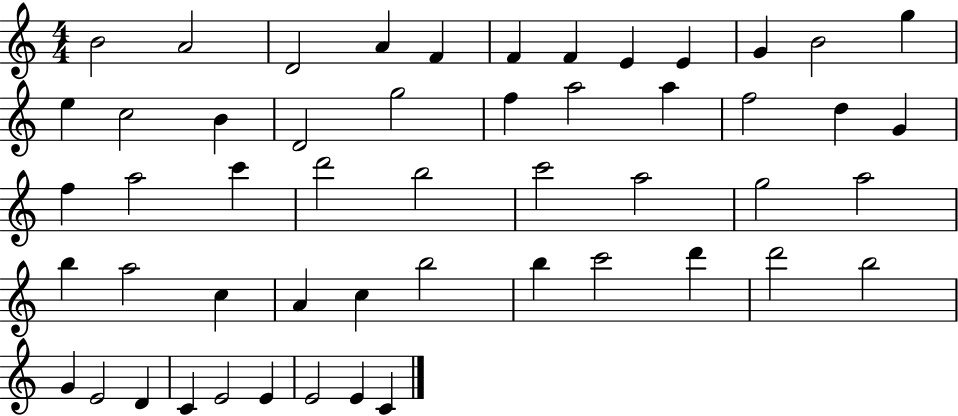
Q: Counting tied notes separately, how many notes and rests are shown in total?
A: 52